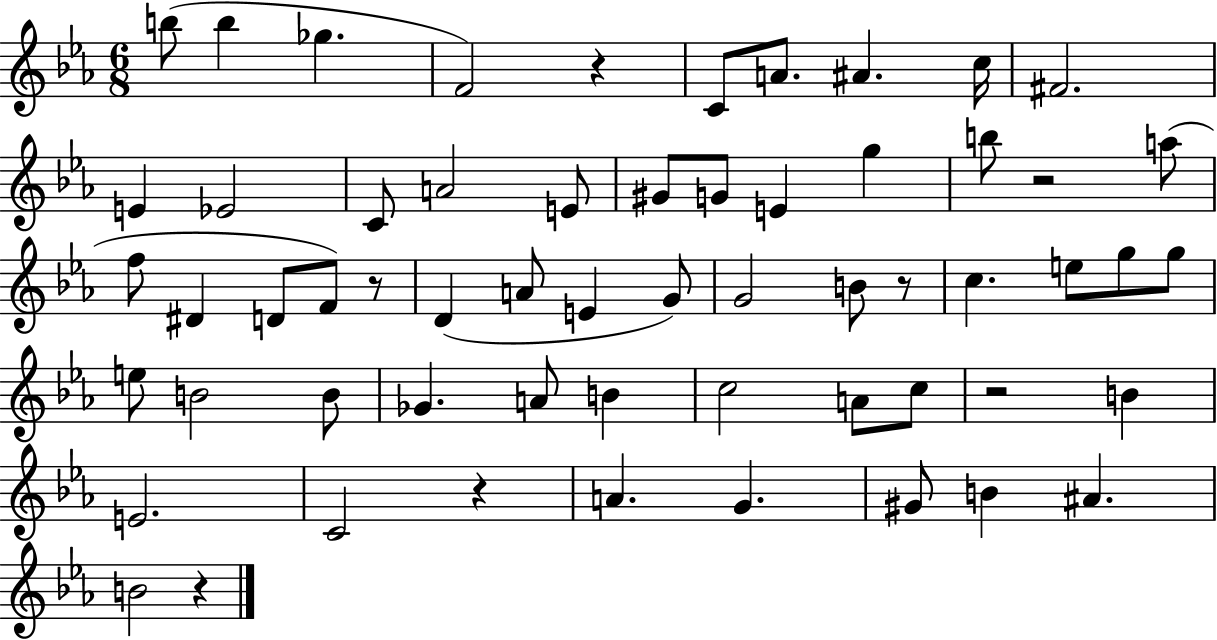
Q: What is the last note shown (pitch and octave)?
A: B4